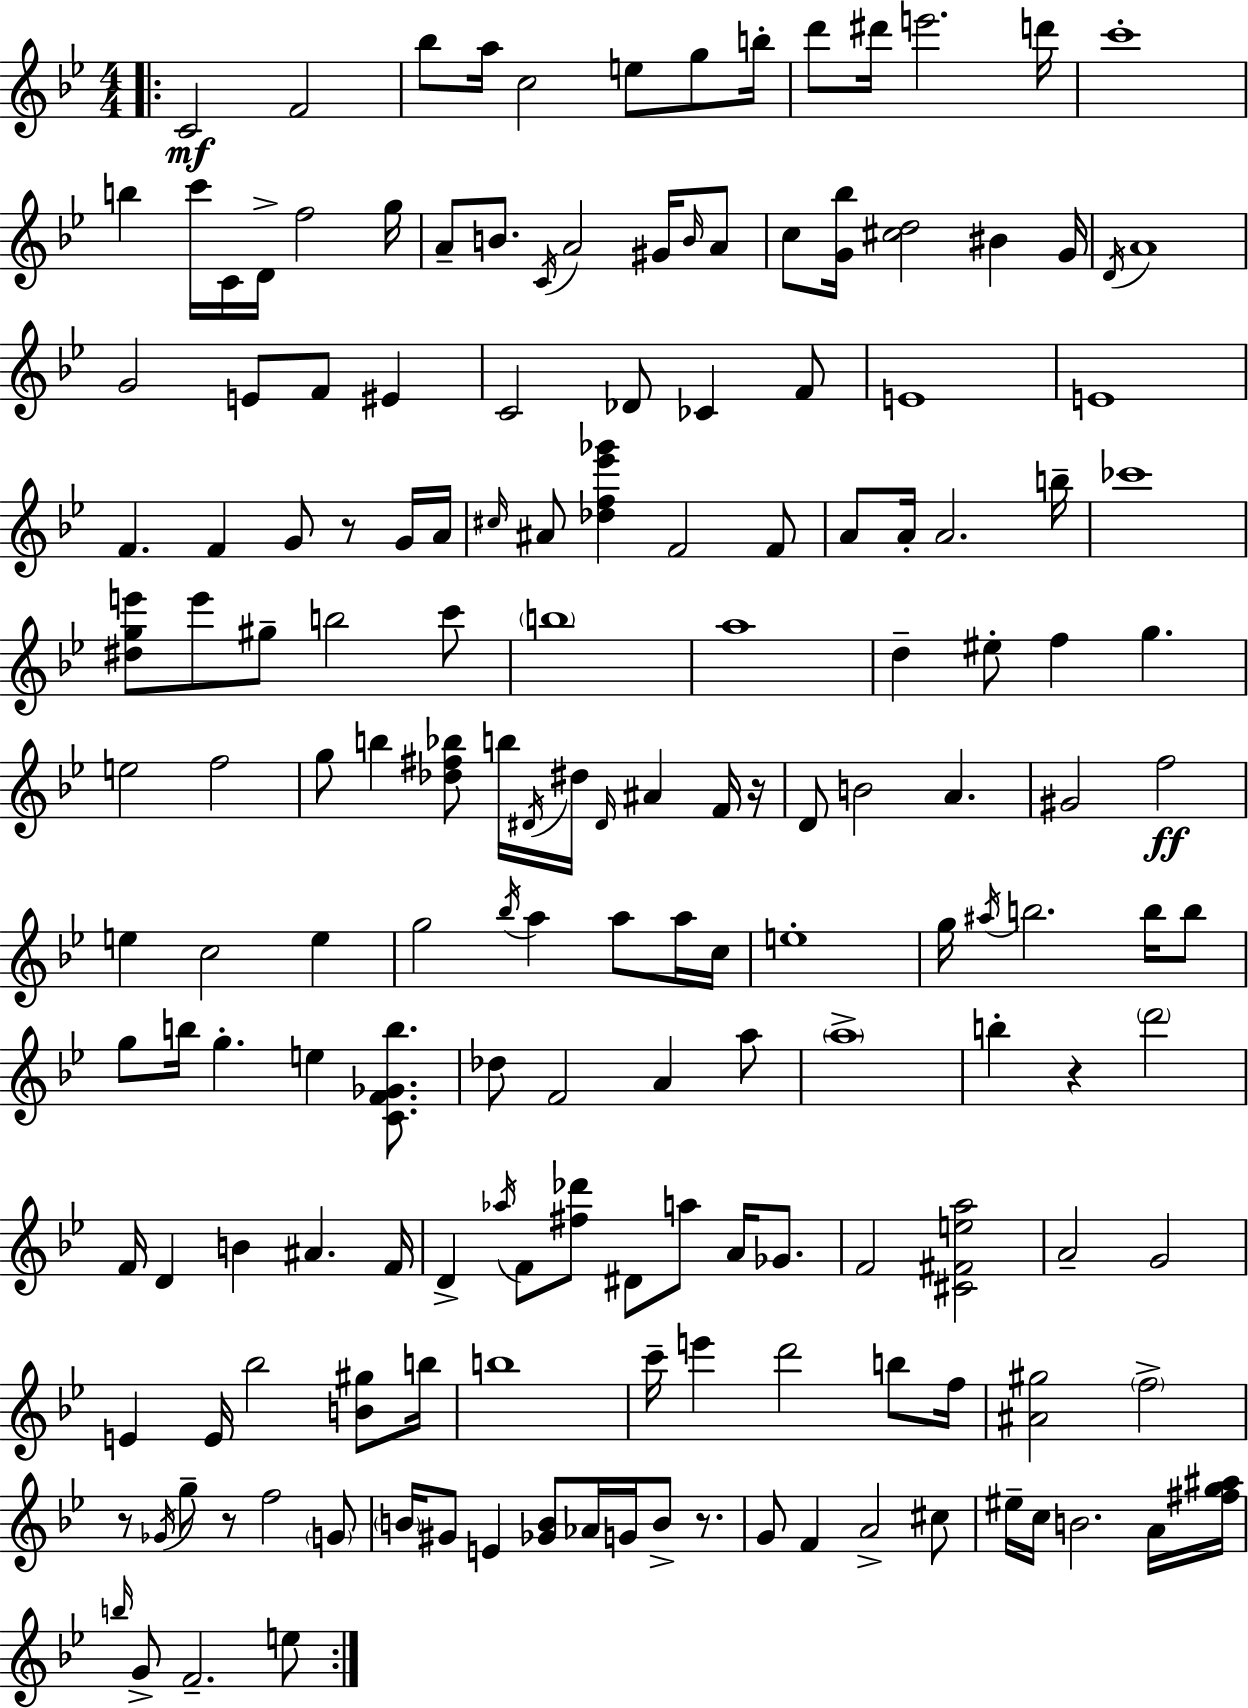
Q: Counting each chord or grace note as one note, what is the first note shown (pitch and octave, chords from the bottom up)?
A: C4